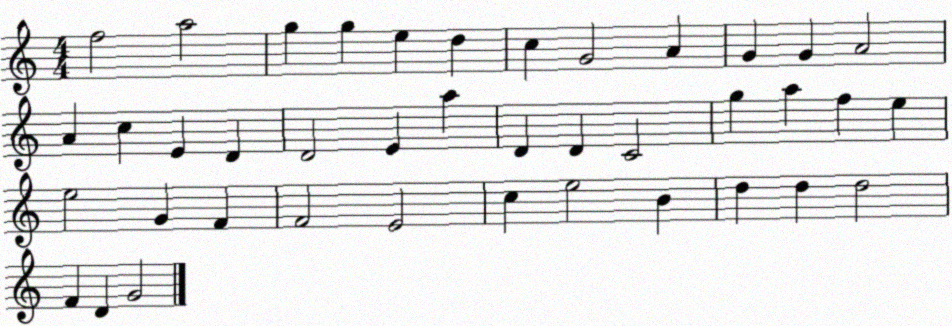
X:1
T:
M:4/4
L:1/8
K:C
f4 a4 | g2 g2 e2 d2 | c2 G4 A2 | G2 G2 A4 |
A2 c2 E2 D2 | D4 E2 a2 | D2 D2 C4 | g2 a2 f2 e2 |
e4 G2 F2 | F4 E4 | c2 e4 B2 | d2 d2 d4 |
F2 D2 G4 |]